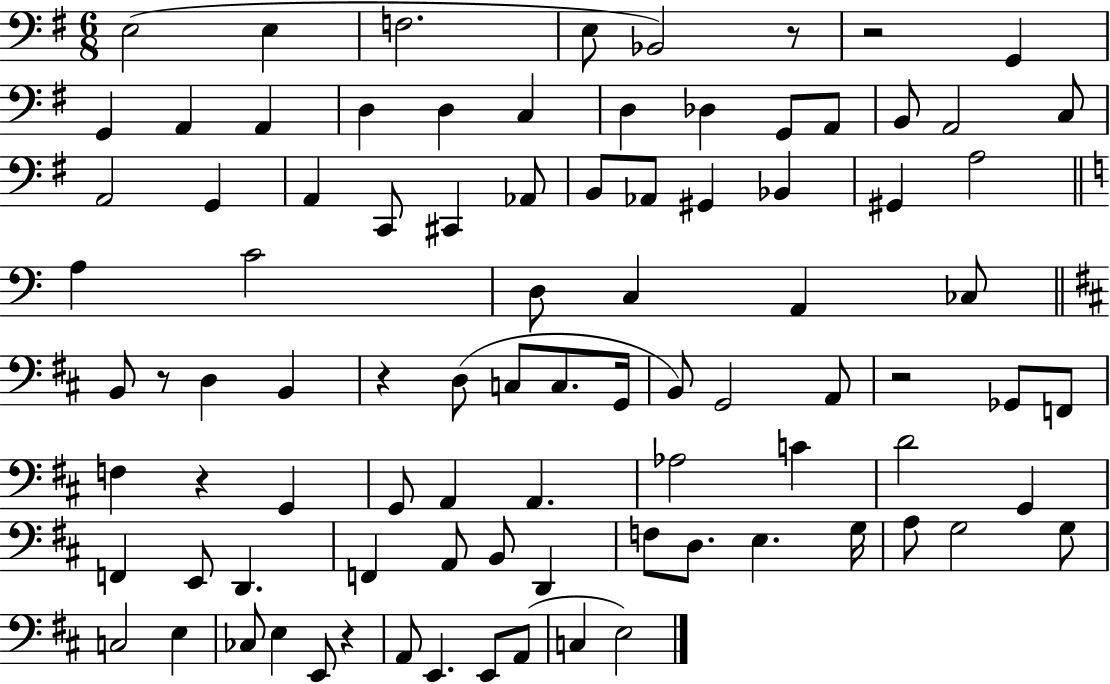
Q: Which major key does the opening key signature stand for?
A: G major